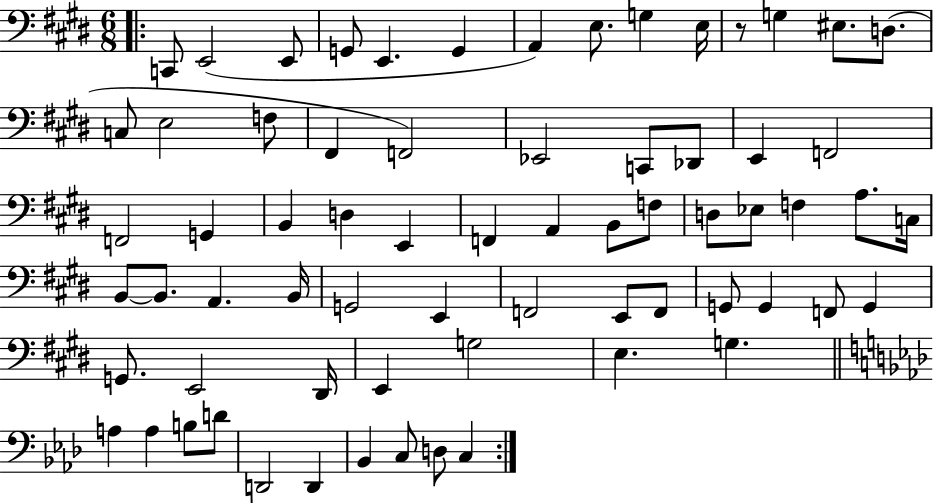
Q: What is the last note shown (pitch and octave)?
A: C3